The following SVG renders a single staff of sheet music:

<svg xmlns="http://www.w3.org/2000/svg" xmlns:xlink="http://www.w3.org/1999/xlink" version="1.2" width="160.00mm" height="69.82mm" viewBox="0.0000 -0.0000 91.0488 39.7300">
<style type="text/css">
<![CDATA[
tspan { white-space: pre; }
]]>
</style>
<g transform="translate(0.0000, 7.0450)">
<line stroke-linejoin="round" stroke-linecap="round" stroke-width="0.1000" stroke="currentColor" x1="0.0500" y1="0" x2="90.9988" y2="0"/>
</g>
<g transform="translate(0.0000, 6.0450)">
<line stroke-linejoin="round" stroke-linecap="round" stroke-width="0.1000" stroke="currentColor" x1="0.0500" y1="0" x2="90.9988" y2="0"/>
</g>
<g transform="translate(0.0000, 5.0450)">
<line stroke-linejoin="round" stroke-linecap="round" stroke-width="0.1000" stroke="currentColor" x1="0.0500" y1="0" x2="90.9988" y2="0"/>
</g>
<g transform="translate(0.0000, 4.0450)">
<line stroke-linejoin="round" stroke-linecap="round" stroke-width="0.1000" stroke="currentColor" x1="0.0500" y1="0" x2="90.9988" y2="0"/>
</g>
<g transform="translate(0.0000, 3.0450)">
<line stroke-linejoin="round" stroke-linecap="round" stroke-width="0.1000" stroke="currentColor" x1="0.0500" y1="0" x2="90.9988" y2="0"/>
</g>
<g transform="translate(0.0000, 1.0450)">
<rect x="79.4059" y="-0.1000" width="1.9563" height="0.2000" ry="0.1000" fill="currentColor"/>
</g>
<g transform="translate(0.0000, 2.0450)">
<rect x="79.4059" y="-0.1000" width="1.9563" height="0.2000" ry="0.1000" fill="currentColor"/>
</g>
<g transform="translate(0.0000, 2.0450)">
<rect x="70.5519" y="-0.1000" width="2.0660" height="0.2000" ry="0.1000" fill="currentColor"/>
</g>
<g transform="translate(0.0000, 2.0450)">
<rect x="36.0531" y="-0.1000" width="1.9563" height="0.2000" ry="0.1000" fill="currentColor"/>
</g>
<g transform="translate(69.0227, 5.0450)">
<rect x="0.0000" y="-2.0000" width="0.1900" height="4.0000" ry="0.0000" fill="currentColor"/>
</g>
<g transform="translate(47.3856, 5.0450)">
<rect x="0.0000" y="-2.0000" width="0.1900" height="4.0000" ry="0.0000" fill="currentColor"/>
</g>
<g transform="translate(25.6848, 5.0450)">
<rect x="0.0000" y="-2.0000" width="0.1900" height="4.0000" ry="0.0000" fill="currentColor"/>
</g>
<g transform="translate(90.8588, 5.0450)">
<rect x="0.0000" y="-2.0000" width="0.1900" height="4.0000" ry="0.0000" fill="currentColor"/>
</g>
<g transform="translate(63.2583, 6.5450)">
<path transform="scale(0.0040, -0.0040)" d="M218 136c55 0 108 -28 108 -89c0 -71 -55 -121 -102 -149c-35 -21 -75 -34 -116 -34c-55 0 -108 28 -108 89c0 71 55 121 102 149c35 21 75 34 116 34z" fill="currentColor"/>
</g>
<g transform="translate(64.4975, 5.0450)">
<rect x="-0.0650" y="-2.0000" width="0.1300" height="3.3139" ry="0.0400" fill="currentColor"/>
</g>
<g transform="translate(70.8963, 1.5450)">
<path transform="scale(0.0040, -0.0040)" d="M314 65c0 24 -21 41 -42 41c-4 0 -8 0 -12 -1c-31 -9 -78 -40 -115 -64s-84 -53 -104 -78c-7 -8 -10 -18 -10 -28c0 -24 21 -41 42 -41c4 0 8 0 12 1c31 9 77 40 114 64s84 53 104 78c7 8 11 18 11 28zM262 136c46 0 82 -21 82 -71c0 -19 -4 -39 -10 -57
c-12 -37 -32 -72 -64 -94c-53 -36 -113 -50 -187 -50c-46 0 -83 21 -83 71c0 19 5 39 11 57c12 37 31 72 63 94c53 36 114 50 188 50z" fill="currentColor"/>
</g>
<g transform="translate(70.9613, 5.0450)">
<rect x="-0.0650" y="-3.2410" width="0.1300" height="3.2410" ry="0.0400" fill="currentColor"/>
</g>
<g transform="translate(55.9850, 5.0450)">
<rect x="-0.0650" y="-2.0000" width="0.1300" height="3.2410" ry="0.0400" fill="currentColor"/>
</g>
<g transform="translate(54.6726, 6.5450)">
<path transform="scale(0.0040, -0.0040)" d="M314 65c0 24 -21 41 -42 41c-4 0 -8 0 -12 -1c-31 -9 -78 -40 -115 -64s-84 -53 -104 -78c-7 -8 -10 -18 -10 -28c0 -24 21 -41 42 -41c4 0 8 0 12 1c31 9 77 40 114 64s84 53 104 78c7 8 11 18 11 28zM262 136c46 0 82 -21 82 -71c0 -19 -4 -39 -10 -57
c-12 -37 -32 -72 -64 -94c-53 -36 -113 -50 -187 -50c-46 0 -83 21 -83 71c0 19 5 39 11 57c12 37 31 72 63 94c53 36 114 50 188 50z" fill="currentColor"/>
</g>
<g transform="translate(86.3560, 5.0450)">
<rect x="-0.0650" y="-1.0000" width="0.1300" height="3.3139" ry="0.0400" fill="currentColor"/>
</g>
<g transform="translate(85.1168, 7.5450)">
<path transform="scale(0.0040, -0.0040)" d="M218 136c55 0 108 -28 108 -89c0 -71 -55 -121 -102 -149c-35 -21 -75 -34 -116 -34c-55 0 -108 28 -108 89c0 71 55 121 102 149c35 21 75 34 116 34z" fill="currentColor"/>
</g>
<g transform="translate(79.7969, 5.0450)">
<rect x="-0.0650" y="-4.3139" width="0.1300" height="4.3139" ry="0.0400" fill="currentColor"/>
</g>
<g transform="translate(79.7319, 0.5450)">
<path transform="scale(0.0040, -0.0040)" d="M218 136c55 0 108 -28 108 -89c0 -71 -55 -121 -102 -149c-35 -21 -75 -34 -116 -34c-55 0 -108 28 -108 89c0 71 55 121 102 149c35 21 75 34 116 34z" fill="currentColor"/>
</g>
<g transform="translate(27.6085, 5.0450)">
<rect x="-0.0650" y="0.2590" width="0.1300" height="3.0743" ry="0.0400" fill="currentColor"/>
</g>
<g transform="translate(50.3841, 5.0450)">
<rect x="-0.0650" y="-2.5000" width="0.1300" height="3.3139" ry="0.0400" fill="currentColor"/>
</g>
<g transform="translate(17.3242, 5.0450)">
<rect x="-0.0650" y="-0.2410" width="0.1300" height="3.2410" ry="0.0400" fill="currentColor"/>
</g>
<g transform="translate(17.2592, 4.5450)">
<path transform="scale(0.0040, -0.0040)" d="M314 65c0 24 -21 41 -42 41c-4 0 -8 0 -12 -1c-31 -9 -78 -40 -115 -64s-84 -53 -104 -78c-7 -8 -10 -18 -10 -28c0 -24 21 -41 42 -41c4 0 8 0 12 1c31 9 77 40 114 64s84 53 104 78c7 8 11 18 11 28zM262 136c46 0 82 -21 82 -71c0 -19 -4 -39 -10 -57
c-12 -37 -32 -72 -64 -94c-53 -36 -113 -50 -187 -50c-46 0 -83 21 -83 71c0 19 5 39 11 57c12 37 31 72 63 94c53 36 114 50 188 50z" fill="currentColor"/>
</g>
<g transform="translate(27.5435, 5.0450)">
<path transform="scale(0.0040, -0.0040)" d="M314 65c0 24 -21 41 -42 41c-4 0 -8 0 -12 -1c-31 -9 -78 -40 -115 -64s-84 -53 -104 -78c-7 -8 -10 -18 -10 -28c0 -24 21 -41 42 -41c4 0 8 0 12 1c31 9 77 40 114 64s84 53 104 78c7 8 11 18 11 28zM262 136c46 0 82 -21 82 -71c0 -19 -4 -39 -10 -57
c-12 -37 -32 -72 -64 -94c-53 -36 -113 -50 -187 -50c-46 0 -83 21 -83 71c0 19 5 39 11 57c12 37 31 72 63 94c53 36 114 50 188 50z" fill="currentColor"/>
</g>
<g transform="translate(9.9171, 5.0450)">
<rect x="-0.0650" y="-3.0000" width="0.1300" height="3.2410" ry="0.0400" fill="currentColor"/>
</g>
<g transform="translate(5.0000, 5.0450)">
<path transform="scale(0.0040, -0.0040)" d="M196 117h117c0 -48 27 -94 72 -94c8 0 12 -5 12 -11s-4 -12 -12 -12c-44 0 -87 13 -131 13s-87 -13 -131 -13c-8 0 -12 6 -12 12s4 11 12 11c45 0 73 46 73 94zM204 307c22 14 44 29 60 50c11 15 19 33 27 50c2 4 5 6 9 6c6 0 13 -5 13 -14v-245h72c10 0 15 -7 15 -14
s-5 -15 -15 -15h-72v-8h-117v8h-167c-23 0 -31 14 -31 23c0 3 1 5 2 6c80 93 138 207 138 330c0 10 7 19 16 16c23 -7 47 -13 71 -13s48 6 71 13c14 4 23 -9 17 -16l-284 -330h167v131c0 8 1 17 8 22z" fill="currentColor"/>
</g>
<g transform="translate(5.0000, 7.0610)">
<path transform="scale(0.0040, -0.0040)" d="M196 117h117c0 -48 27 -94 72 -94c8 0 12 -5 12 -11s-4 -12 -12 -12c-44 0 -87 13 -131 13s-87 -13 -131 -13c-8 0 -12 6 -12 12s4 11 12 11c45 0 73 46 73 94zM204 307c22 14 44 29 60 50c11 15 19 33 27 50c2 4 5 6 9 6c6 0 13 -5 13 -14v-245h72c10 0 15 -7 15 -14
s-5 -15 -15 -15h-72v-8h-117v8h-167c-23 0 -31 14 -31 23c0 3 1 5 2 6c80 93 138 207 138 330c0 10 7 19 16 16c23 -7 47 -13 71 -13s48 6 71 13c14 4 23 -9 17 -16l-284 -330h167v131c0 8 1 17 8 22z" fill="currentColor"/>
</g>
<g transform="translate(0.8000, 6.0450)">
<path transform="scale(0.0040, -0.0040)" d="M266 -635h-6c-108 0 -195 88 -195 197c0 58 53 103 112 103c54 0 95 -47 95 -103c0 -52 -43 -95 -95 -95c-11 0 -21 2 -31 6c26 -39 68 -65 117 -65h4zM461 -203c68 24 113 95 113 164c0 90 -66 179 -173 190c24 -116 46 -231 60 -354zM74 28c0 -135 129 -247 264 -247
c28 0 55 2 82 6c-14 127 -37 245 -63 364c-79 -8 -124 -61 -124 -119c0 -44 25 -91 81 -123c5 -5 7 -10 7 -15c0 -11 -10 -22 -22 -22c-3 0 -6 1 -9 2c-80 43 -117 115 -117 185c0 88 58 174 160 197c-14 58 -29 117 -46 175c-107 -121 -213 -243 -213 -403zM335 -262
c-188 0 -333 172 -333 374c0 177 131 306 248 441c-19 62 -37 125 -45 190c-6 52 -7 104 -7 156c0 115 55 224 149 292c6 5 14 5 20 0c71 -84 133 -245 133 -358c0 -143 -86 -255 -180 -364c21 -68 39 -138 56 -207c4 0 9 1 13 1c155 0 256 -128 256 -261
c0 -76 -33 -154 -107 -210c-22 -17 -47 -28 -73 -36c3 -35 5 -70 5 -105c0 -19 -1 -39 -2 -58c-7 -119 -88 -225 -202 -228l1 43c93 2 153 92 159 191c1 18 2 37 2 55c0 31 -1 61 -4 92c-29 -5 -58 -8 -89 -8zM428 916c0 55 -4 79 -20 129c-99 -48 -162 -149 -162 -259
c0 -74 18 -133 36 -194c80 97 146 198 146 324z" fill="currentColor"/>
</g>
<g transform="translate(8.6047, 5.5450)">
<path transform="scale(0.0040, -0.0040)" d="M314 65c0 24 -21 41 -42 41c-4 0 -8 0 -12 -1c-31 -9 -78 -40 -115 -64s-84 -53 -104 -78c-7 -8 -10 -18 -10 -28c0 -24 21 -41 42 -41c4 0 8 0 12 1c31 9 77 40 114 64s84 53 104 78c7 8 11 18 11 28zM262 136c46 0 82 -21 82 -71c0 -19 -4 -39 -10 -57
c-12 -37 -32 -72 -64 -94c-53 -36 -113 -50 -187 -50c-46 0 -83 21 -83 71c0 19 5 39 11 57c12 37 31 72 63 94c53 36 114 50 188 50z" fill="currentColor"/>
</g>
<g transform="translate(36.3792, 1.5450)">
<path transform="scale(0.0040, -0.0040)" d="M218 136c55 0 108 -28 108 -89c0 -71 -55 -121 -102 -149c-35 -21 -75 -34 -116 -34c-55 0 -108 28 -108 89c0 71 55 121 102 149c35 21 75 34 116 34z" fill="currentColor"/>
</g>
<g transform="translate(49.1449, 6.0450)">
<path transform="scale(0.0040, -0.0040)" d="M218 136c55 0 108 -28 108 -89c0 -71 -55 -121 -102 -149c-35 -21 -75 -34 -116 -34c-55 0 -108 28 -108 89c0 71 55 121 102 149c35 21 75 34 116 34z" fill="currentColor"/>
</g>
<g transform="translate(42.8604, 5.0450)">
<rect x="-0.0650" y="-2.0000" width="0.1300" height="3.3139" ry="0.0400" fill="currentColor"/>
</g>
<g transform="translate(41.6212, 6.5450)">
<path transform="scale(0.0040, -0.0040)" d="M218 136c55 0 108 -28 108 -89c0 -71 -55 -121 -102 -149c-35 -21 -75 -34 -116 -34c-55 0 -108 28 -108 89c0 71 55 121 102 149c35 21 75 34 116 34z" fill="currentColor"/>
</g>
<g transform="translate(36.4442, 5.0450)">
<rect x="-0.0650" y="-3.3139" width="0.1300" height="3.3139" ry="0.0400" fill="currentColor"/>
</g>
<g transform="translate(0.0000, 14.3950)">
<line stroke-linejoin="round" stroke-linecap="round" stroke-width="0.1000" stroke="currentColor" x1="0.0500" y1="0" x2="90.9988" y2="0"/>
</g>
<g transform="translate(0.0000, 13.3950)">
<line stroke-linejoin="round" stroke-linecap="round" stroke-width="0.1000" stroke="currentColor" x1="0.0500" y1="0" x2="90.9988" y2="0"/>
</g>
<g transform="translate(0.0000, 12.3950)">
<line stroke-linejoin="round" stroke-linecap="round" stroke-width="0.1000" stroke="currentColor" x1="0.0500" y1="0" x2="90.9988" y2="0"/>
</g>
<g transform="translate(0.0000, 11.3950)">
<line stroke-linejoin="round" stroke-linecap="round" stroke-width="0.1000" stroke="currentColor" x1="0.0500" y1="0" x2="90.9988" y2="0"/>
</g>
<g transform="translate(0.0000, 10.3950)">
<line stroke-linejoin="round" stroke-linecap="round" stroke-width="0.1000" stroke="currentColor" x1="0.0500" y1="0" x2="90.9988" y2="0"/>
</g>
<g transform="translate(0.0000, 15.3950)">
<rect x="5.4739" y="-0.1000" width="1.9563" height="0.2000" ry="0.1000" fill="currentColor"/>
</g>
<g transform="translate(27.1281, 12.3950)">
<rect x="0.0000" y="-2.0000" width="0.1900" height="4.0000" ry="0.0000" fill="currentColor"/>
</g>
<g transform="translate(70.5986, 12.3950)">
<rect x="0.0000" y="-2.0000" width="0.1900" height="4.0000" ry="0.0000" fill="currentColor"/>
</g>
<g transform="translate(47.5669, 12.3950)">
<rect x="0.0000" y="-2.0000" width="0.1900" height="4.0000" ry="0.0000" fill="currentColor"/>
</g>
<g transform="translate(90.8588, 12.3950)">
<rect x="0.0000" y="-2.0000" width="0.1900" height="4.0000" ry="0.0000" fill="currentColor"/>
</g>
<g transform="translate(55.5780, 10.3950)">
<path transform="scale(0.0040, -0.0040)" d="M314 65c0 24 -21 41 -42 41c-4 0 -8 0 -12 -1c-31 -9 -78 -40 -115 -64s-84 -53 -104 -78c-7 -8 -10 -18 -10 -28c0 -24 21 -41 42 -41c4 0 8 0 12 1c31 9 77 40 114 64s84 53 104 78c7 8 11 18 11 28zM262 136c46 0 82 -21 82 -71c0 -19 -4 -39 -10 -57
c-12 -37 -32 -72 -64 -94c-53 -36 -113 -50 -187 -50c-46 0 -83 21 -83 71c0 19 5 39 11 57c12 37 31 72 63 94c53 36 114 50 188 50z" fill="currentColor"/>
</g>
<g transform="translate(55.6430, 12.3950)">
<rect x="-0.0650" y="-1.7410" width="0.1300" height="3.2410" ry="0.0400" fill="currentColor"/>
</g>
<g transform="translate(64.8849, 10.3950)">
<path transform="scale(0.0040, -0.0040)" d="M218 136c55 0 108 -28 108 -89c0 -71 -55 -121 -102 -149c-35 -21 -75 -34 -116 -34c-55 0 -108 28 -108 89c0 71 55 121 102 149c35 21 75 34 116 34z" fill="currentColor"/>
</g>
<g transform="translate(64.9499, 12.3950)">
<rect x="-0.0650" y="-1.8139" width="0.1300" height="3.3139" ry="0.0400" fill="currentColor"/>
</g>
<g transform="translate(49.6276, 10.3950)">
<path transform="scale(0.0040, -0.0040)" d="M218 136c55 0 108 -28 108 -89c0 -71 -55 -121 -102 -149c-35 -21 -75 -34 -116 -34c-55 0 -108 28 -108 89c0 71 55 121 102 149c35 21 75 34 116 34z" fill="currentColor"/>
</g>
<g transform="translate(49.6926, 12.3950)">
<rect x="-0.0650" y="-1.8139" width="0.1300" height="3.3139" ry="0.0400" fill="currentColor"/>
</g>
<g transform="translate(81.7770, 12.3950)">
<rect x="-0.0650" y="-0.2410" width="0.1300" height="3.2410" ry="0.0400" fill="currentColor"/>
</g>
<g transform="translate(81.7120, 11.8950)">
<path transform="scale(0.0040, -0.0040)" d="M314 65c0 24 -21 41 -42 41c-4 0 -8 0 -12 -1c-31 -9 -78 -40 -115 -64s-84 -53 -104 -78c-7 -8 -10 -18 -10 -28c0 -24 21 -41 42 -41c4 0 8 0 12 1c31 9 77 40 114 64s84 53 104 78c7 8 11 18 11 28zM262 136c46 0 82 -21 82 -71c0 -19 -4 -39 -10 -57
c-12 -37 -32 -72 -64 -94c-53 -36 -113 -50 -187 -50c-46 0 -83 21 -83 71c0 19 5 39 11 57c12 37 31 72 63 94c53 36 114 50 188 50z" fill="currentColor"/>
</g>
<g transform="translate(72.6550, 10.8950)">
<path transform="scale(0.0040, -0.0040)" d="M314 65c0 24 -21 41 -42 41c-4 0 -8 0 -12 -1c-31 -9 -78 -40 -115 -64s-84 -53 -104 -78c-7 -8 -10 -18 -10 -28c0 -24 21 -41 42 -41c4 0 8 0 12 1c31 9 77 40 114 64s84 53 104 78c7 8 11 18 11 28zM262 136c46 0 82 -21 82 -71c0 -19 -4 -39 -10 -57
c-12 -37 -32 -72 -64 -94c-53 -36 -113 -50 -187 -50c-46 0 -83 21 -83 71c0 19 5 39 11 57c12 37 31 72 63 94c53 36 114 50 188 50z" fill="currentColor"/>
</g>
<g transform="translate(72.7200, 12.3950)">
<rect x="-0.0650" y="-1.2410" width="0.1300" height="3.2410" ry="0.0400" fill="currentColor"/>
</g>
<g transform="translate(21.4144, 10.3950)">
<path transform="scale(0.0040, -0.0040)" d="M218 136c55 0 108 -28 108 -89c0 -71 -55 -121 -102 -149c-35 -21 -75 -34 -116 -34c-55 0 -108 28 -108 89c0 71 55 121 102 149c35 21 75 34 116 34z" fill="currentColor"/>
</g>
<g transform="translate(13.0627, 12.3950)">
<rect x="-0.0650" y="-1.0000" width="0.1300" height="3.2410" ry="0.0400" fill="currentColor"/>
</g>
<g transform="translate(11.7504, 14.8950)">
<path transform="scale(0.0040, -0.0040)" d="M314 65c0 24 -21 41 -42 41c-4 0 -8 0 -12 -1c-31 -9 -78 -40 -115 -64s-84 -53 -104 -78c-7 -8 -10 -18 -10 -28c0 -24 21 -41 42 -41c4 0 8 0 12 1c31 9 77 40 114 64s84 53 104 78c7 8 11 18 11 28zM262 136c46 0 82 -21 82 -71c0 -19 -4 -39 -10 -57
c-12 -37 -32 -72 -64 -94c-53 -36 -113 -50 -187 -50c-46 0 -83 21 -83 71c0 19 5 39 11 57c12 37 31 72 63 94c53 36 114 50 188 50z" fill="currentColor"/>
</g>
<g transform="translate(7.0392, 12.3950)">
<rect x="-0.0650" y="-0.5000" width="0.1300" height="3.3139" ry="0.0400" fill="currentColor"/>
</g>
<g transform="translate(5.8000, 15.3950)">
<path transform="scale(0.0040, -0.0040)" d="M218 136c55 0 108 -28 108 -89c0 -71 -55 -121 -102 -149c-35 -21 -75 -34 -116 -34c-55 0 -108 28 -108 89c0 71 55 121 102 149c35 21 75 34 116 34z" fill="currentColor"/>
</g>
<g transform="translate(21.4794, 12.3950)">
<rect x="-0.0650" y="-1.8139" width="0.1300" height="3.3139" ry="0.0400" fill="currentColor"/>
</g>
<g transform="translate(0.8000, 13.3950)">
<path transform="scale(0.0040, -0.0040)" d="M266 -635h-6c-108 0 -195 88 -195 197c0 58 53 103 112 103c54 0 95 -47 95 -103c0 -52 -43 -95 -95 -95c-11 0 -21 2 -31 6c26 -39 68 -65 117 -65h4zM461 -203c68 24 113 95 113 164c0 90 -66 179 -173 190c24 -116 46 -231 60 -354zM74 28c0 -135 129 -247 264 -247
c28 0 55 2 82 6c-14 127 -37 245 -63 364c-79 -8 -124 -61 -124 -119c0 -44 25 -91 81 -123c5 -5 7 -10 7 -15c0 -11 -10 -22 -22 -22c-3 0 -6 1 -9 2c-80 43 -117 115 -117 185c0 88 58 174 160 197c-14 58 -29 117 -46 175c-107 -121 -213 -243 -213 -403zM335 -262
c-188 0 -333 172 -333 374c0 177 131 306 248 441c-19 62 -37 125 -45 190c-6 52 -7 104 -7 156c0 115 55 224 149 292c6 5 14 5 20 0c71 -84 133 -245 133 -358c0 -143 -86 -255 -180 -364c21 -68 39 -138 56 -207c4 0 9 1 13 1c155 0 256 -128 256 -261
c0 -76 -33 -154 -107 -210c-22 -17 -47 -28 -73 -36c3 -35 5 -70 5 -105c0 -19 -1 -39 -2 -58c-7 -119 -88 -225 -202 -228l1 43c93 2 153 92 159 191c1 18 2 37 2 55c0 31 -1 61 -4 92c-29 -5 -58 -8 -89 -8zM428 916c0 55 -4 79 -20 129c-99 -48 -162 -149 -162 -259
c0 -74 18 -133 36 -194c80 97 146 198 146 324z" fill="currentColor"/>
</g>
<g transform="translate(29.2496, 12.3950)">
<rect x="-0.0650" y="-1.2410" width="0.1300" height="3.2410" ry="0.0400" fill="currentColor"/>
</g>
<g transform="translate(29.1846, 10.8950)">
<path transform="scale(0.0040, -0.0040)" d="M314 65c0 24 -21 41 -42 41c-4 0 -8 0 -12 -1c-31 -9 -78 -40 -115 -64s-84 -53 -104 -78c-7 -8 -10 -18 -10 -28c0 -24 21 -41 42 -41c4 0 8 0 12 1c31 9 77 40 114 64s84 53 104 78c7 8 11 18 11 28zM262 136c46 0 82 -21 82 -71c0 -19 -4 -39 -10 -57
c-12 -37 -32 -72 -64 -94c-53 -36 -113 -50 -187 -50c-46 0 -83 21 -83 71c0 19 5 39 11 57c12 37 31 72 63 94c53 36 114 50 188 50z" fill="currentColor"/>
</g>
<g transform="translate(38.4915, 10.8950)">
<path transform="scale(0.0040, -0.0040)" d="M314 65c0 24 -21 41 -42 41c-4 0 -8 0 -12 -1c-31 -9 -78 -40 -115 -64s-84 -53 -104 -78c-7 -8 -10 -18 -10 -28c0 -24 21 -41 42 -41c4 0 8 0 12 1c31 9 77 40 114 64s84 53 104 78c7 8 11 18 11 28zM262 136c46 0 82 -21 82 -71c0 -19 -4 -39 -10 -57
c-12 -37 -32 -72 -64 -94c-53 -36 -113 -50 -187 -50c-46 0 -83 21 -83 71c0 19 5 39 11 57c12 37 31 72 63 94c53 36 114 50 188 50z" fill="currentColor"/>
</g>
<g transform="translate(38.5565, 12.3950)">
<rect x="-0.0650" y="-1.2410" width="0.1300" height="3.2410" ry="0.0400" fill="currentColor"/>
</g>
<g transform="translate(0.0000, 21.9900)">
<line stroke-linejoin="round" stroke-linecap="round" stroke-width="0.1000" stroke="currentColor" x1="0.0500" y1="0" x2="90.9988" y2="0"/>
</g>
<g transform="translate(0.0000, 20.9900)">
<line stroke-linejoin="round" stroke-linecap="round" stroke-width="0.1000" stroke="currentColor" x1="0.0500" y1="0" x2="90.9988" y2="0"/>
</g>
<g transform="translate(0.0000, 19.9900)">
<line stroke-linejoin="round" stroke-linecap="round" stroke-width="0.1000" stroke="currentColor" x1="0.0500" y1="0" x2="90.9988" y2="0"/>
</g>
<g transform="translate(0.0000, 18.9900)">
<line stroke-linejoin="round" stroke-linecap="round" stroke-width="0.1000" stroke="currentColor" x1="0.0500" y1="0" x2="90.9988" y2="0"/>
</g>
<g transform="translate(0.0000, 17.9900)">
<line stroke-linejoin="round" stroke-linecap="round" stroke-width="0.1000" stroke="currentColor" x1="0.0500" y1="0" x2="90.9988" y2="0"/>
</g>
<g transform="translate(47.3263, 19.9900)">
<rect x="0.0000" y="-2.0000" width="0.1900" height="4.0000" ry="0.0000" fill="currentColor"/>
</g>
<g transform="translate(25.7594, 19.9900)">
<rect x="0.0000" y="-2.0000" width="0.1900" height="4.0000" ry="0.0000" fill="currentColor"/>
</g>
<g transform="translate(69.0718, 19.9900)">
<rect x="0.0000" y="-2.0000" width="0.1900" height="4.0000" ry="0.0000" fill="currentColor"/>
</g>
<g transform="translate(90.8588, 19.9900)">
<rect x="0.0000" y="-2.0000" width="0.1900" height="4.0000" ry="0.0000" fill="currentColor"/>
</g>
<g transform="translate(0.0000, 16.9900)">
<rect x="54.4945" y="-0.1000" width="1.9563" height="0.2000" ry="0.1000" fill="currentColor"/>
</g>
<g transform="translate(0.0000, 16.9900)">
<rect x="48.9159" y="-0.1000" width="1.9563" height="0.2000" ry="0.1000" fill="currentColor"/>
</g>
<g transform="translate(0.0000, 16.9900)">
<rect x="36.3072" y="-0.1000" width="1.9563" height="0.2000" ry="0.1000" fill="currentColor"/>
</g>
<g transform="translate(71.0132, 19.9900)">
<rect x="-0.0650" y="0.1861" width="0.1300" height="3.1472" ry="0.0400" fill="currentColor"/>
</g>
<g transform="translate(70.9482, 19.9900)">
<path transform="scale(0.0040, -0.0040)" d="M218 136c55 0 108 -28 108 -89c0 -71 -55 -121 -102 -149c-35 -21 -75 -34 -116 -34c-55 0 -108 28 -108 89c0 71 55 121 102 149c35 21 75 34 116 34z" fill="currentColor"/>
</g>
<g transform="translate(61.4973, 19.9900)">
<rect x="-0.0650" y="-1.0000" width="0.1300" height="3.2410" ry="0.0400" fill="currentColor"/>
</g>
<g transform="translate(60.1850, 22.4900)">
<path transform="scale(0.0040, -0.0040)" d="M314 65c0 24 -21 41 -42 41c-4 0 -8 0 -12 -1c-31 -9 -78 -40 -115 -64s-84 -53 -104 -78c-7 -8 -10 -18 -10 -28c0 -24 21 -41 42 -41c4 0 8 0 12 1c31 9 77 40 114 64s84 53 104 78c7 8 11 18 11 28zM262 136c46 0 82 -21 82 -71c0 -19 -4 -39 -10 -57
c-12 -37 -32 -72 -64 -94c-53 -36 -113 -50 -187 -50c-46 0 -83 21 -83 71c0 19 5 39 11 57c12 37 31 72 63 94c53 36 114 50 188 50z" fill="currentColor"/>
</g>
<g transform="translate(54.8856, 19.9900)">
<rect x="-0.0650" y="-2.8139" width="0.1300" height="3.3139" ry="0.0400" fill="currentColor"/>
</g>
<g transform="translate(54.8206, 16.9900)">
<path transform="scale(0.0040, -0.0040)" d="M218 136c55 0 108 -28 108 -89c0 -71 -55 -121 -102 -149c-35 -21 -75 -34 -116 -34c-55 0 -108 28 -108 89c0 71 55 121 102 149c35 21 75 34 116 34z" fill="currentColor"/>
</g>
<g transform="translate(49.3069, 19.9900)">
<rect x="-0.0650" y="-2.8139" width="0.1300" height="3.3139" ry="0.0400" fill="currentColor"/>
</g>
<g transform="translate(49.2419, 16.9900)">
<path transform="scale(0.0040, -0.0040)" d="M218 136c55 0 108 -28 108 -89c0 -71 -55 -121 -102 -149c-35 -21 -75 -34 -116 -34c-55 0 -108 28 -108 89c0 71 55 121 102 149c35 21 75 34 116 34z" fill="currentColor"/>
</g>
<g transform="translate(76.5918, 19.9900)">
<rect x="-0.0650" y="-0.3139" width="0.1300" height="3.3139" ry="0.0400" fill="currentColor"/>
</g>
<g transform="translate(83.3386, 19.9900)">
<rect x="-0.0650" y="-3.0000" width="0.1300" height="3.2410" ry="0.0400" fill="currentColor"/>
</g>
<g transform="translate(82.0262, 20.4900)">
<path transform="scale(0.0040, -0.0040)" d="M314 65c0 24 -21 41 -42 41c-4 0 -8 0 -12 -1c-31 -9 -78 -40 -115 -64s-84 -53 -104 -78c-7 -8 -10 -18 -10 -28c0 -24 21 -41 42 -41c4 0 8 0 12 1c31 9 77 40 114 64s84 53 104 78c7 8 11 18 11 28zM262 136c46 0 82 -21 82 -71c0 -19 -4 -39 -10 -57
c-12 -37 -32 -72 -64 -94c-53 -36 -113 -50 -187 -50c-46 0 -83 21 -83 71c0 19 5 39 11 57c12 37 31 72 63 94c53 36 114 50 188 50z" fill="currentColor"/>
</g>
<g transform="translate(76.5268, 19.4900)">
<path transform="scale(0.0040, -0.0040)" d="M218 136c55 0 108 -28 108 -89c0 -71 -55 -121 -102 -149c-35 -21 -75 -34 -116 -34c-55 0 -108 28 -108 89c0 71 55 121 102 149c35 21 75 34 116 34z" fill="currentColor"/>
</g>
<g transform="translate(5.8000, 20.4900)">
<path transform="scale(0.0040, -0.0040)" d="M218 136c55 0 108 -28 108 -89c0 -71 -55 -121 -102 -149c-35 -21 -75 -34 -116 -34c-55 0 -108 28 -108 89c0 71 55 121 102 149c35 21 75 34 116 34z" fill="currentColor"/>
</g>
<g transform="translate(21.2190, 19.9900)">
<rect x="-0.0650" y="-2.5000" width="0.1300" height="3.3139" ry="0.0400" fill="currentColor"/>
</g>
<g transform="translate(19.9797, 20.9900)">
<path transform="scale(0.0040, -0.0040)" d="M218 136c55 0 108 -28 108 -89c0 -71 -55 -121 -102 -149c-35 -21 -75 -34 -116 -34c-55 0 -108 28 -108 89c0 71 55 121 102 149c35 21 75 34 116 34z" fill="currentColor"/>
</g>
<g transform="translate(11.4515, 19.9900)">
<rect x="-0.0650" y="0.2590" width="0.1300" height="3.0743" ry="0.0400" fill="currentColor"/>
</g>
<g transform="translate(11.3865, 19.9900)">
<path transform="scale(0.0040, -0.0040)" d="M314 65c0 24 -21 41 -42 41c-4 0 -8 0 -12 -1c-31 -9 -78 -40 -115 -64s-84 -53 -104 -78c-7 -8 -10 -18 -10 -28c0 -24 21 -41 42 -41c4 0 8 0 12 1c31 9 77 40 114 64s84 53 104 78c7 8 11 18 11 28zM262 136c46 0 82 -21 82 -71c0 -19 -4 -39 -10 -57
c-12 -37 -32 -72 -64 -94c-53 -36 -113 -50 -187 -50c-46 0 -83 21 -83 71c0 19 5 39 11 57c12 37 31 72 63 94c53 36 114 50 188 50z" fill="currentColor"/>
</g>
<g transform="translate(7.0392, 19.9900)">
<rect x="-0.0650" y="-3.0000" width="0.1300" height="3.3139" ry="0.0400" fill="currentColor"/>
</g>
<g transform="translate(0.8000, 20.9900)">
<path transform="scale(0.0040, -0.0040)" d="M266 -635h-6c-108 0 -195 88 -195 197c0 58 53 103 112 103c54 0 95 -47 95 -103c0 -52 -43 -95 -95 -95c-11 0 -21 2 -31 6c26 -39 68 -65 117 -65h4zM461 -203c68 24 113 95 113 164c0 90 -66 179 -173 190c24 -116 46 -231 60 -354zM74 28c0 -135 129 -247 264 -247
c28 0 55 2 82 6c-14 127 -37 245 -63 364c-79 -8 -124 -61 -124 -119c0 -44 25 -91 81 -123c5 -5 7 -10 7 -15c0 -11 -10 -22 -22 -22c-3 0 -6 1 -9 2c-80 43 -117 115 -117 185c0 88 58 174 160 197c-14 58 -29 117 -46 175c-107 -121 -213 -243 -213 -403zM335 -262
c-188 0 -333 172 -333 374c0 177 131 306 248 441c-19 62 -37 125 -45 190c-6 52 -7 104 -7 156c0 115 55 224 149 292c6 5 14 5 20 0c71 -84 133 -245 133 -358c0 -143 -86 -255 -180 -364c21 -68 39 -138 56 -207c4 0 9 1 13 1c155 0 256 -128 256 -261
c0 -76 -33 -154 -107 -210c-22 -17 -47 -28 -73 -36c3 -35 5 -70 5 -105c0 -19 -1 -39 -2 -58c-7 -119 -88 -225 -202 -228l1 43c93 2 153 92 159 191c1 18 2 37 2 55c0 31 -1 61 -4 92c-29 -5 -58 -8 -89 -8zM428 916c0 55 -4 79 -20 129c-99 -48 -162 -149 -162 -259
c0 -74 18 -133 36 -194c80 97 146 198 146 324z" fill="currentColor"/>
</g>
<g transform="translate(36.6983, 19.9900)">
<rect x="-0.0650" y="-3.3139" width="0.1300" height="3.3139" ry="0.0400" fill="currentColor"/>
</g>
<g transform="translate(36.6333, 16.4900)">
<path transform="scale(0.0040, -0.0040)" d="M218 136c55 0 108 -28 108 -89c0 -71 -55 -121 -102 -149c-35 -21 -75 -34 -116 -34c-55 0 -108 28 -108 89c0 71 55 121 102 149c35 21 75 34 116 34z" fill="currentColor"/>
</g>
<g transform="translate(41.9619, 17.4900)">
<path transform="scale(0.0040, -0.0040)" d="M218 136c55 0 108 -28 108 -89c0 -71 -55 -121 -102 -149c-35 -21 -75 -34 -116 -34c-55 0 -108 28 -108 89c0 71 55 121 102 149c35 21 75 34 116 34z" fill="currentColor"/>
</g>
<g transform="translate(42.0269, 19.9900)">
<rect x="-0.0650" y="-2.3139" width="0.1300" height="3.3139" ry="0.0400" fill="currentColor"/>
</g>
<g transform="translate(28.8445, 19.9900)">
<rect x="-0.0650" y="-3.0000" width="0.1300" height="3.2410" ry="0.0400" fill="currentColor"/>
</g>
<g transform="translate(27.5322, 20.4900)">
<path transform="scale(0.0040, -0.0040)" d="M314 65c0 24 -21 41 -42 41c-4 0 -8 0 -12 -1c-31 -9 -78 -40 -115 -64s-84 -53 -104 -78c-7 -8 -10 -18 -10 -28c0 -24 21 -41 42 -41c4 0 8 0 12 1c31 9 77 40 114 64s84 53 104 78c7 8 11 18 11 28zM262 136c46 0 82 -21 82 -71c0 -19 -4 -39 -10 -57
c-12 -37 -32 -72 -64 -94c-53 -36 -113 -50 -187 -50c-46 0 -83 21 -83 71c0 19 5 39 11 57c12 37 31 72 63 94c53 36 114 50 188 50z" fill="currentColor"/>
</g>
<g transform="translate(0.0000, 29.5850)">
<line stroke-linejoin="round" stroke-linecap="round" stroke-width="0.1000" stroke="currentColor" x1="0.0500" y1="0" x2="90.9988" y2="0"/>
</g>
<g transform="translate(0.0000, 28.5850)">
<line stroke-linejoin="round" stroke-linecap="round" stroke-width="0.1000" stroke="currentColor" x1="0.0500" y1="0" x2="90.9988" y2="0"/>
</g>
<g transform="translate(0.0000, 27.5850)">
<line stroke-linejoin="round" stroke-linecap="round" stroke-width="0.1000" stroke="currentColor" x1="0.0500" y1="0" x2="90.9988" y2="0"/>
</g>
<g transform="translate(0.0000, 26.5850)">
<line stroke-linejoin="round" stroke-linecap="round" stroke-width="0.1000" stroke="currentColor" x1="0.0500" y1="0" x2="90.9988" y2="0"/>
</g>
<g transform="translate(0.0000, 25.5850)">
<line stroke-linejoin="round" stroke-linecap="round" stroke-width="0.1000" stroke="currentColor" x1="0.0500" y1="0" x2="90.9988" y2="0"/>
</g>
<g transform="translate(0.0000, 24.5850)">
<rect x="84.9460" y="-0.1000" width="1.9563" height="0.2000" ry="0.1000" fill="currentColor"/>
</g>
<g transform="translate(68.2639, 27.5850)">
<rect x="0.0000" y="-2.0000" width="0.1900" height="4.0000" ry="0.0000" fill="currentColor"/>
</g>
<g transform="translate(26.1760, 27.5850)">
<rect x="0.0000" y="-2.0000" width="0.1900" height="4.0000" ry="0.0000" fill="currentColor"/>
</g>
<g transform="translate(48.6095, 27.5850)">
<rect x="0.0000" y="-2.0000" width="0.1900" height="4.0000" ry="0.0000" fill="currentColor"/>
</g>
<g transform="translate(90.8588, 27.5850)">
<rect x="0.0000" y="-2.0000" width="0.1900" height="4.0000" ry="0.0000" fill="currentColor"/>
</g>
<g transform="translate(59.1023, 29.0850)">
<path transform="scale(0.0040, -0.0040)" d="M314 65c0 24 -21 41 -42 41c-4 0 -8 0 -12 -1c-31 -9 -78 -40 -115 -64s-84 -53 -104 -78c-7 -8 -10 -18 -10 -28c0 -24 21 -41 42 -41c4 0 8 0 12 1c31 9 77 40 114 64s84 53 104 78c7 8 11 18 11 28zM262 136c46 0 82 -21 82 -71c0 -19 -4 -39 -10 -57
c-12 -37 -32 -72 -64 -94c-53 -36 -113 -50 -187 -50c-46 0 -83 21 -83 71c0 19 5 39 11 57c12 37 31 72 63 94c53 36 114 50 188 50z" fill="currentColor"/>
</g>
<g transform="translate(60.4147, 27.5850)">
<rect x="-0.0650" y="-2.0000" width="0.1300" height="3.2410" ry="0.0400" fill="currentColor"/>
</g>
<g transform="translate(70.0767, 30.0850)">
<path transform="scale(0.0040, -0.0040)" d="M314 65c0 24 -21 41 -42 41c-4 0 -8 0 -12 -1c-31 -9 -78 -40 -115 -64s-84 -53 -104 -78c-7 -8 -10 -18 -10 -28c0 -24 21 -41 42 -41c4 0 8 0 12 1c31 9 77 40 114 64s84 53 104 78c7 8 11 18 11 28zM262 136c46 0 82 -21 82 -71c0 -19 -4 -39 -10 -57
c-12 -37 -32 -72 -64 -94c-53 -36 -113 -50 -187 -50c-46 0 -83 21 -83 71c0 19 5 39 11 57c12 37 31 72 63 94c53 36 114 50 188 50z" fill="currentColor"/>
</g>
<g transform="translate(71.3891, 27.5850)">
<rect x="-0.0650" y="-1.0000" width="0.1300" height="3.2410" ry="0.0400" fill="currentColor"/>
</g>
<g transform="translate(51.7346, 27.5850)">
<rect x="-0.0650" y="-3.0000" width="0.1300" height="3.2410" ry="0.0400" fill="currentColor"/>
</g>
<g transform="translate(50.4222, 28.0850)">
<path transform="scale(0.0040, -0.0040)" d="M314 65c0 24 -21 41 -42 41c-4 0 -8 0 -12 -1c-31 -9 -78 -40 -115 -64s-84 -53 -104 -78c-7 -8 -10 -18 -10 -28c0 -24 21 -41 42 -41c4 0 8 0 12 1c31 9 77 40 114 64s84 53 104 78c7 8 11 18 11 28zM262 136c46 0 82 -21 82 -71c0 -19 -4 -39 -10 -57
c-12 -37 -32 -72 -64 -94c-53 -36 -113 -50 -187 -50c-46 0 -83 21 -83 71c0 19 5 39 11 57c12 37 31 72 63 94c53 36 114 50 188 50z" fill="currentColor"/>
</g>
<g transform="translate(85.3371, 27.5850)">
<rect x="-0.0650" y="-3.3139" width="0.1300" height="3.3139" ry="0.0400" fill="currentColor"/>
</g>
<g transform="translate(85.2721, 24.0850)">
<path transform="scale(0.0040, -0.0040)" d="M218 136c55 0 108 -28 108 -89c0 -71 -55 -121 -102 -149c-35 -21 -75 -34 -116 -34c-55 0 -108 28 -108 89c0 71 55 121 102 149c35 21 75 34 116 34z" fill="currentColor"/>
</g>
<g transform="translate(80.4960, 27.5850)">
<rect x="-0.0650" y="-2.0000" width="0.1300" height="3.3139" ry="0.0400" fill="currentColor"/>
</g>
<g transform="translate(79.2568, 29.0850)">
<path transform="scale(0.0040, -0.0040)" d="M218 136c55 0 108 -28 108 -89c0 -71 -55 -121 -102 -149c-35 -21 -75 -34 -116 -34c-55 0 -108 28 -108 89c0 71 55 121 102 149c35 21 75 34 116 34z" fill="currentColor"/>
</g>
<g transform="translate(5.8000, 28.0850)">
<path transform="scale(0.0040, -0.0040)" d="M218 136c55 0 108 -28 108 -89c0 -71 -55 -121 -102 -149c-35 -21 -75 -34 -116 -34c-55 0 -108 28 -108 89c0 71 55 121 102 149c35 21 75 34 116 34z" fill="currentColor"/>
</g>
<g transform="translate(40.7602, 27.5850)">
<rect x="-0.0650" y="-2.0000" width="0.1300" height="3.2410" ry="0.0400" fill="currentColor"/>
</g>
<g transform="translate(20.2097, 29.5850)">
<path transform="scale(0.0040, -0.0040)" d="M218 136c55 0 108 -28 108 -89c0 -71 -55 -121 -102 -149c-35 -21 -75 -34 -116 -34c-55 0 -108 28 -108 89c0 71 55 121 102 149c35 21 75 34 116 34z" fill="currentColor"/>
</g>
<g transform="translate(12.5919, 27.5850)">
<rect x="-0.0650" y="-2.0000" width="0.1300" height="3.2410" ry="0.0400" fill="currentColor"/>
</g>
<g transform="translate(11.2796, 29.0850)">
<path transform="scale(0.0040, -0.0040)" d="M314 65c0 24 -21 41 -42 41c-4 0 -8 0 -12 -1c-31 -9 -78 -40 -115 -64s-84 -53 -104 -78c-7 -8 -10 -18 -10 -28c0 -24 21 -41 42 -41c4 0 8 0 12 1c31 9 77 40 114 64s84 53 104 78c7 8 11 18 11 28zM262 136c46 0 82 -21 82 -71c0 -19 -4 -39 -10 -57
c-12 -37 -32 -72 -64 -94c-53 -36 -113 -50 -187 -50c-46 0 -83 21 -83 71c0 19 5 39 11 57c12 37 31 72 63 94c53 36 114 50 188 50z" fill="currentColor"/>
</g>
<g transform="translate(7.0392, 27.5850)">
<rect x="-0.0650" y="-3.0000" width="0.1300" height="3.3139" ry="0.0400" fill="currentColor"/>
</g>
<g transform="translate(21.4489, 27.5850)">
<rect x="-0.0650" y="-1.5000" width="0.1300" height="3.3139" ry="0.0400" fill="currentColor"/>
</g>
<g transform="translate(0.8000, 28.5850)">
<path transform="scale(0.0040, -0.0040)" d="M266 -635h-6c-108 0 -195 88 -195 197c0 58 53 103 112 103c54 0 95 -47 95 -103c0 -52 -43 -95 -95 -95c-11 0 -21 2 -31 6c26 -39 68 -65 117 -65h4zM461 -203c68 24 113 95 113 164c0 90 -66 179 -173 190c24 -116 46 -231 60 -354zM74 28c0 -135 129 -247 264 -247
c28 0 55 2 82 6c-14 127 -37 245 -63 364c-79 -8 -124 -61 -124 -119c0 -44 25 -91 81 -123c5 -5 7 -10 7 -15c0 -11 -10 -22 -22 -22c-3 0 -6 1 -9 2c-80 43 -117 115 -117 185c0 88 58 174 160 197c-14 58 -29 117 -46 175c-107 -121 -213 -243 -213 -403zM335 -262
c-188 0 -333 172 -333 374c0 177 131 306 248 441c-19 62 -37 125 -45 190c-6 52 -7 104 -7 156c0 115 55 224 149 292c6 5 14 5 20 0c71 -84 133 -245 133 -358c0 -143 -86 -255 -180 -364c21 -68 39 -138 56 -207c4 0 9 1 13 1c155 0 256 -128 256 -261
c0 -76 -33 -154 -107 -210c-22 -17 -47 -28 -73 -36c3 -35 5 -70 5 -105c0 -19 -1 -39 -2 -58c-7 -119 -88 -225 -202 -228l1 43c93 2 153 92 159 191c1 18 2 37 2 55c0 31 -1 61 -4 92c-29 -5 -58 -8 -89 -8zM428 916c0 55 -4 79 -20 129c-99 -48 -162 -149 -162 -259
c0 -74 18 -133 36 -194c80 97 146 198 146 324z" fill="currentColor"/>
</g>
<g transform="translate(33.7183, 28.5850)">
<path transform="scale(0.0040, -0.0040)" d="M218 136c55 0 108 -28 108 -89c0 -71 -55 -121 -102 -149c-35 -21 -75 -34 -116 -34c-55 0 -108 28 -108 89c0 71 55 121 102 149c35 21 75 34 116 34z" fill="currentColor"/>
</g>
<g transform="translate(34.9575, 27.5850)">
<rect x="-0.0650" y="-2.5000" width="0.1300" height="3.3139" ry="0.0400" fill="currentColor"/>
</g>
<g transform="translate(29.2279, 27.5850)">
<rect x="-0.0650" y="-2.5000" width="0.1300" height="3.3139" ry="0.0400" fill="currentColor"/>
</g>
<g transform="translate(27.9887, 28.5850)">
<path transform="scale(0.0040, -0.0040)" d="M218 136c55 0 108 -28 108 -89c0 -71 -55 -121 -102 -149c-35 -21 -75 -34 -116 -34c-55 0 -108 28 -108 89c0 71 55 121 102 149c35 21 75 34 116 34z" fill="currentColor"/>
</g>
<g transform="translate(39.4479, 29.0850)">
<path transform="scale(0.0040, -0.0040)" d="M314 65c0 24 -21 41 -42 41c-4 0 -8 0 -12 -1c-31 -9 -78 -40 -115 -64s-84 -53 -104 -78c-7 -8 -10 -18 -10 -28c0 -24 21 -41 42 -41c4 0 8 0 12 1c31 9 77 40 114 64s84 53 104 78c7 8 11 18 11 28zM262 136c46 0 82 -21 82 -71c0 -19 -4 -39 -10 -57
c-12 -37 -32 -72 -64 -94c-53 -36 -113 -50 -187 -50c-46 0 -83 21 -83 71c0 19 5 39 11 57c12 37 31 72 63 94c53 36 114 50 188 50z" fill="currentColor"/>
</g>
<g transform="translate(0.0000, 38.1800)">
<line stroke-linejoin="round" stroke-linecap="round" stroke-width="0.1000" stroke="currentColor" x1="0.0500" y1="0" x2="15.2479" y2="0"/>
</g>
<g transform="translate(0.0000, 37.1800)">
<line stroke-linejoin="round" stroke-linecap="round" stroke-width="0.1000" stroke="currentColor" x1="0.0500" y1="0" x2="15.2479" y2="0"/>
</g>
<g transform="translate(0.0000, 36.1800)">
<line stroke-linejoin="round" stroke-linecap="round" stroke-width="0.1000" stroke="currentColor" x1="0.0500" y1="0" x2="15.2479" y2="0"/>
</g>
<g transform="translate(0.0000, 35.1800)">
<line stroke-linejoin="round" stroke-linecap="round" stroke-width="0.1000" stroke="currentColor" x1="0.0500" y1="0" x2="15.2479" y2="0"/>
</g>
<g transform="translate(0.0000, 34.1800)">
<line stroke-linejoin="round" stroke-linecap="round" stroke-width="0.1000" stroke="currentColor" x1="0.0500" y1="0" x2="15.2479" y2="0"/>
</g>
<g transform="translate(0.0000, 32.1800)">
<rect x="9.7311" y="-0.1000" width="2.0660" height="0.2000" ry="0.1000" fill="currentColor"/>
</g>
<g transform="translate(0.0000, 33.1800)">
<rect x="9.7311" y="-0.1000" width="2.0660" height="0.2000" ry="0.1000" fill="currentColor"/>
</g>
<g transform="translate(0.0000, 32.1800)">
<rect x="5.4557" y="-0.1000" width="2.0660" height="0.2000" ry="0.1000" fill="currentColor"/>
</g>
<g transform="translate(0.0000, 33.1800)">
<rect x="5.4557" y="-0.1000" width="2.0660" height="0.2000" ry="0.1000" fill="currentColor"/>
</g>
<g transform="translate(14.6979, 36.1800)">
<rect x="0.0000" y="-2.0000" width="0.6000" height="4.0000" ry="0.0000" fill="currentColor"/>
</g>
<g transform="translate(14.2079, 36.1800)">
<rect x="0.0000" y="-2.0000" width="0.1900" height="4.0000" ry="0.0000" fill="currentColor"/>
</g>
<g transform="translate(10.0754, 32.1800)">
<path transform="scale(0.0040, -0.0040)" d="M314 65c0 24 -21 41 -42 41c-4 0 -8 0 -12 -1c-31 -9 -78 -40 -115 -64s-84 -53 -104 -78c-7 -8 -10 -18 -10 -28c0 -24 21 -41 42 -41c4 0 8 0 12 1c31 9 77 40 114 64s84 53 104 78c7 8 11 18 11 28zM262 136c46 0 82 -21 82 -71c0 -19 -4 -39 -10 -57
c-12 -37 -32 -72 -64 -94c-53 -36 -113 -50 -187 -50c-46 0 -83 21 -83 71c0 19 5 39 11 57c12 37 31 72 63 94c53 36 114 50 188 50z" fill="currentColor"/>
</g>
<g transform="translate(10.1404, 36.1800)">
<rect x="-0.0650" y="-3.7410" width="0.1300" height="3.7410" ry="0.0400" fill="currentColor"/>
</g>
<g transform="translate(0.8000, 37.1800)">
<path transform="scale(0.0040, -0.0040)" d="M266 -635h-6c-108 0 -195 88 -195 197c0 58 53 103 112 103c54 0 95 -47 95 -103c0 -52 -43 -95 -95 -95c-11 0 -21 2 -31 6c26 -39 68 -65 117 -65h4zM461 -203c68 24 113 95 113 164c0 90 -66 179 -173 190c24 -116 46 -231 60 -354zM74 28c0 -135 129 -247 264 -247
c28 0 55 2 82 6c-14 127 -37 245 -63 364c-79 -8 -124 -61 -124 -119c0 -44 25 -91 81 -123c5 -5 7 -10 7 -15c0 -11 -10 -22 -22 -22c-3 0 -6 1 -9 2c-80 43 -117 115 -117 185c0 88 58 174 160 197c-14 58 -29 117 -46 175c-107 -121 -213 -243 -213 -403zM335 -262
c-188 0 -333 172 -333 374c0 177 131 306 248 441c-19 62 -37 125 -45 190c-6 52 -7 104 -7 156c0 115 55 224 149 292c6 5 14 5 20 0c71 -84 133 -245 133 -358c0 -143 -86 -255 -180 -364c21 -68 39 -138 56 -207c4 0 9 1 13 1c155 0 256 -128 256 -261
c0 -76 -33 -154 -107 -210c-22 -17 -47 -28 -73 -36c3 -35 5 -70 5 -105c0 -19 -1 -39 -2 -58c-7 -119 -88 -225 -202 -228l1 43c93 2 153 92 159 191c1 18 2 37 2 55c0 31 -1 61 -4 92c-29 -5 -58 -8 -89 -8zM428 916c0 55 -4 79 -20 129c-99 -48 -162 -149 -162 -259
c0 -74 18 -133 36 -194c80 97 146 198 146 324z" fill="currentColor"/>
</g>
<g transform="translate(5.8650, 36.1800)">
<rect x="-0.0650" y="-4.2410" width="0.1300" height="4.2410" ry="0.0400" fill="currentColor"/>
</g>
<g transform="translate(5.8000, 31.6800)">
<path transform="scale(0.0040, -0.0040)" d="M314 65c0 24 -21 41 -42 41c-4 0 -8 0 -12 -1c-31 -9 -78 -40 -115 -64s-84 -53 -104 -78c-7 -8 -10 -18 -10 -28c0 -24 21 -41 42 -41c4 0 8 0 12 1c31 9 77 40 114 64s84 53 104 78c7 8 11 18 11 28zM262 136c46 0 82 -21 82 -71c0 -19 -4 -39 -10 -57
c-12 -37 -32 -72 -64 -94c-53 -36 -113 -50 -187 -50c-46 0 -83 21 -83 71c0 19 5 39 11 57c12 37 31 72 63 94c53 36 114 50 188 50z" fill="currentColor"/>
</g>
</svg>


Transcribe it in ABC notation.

X:1
T:
M:4/4
L:1/8
K:C
A4 c4 | B4 b2 F2 | G2 F4 F2 | b4 d'2 D2 |
C2 D4 f2 | e4 e4 | f2 f4 f2 | e4 c4 |
A2 B4 G2 | A4 b2 g2 | a2 a2 D4 | B2 c2 A4 |
A2 F4 E2 | G2 G2 F4 | A4 F4 | D4 F2 b2 |
d'4 c'4 |]